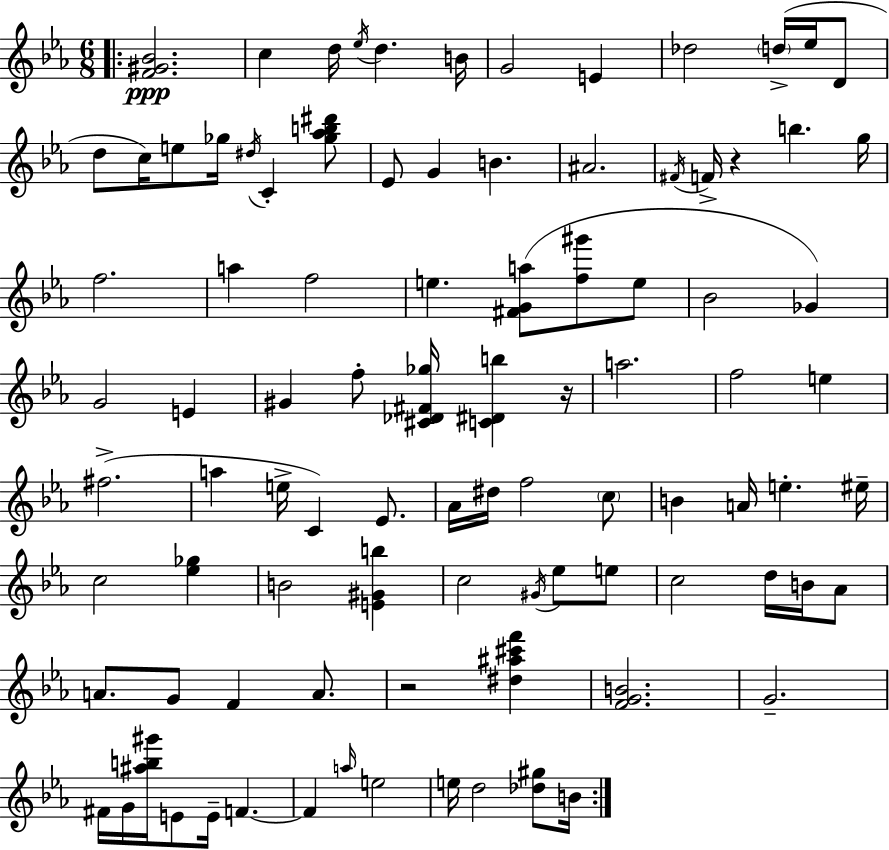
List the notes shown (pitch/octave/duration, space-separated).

[F4,G#4,Bb4]/h. C5/q D5/s {Eb5/s} D5/q. B4/s G4/h E4/q Db5/h D5/s Eb5/s D4/e D5/e C5/s E5/e Gb5/s {D#5/s} C4/q [Gb5,Ab5,B5,D#6]/e Eb4/e G4/q B4/q. A#4/h. {F#4/s} F4/s R/q B5/q. G5/s F5/h. A5/q F5/h E5/q. [F#4,G4,A5]/e [F5,G#6]/e E5/e Bb4/h Gb4/q G4/h E4/q G#4/q F5/e [C#4,Db4,F#4,Gb5]/s [C4,D#4,B5]/q R/s A5/h. F5/h E5/q F#5/h. A5/q E5/s C4/q Eb4/e. Ab4/s D#5/s F5/h C5/e B4/q A4/s E5/q. E#5/s C5/h [Eb5,Gb5]/q B4/h [E4,G#4,B5]/q C5/h {G#4/s} Eb5/e E5/e C5/h D5/s B4/s Ab4/e A4/e. G4/e F4/q A4/e. R/h [D#5,A#5,C#6,F6]/q [F4,G4,B4]/h. G4/h. F#4/s G4/s [A#5,B5,G#6]/s E4/e E4/s F4/q. F4/q {A5/s} E5/h E5/s D5/h [Db5,G#5]/e B4/s